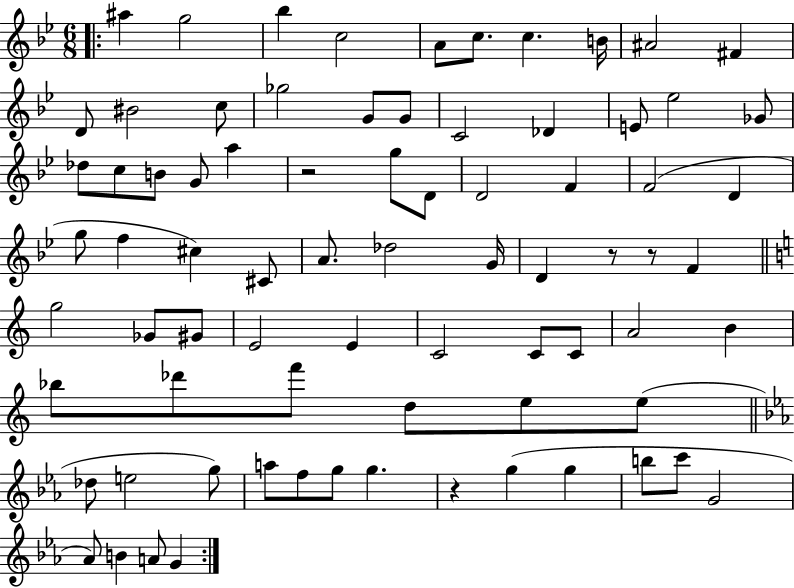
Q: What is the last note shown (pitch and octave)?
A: G4